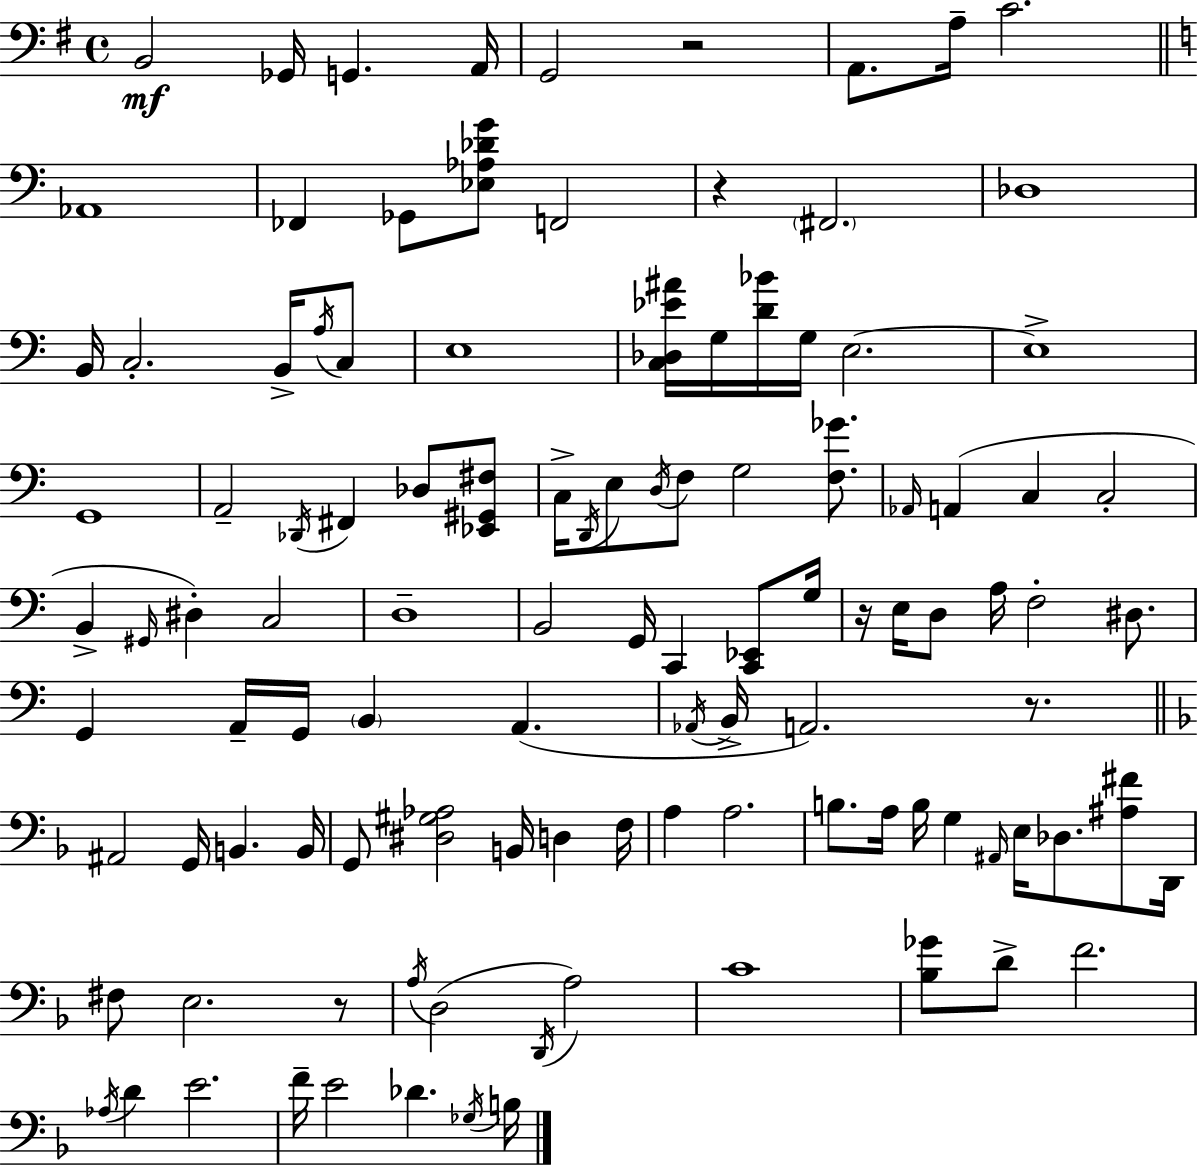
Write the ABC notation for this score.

X:1
T:
M:C
L:1/8
K:Em clef=bass
!mf!B,,4 _G,,/2 =G,,3 A,,/2 | G,,4 z4 | A,,3/2 !tenuto!A,/2 C6 ||
K:Am clef=bass
_A,,8 | _F,,2 _G,, [_E,_A,_D=G] =F,,4 | z2 ^F,,6 | _D,8 |
B,,/2 .C,6 !accent!B,,/2 {/A,/2} C, | E,8 | [C,_D,_E^A]/2 G,/2 [=D_B]/2 G,/2 =E,6- | !accent!E,8 |
G,,8 | !tenuto!A,,4 {/_D,,/2} ^F,,2 _D, [_E,,^G,,^F,] | !accent!C,/2 {/D,,/2} E, {/D,/2} F, G,4 [F,_G]3/2 | {_A,,/2} (=A,,2 C,2 .C,4 |
!accent!B,,2 {^G,,/2} .^D,2) C,4 | !tenuto!D,8 | B,,4 G,,/2 C,,2 [C,,_E,,] G,/2 | z/2 E,/2 D, A,/2 .F,4 ^D,3/2 |
G,,2 !tenuto!A,,/2 G,,/2 B,,2 (A,,3 | {/_A,,/2} !accent!B,,/2 =A,,6) z3/2 ||
K:F clef=bass
^A,,4 G,,/2 =B,,3 =B,,/2 | G,, [^D,^G,_A,]4 =B,,/2 =D,2 F,/2 | A,2 A,6 | =B,3/2 A,/2 =B,/2 G,2 {^A,,/2} E,/2 _D,3/2 [^A,^F] =D,,/2 |
^F, E,6 z | {/A,/2} (D,4 {/D,,/2} A,4) | C8 | [B,_G] !accent!D F6 |
{/_A,/2} D2 E6 | !tenuto!F/2 E4 _D3 {/_G,/2} =B,/2 |]